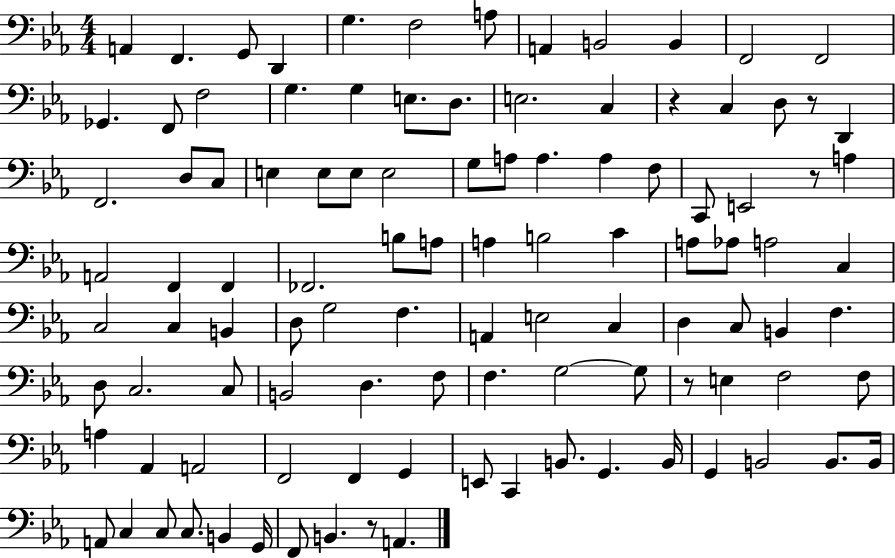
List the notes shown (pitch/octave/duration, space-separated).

A2/q F2/q. G2/e D2/q G3/q. F3/h A3/e A2/q B2/h B2/q F2/h F2/h Gb2/q. F2/e F3/h G3/q. G3/q E3/e. D3/e. E3/h. C3/q R/q C3/q D3/e R/e D2/q F2/h. D3/e C3/e E3/q E3/e E3/e E3/h G3/e A3/e A3/q. A3/q F3/e C2/e E2/h R/e A3/q A2/h F2/q F2/q Fb2/h. B3/e A3/e A3/q B3/h C4/q A3/e Ab3/e A3/h C3/q C3/h C3/q B2/q D3/e G3/h F3/q. A2/q E3/h C3/q D3/q C3/e B2/q F3/q. D3/e C3/h. C3/e B2/h D3/q. F3/e F3/q. G3/h G3/e R/e E3/q F3/h F3/e A3/q Ab2/q A2/h F2/h F2/q G2/q E2/e C2/q B2/e. G2/q. B2/s G2/q B2/h B2/e. B2/s A2/e C3/q C3/e C3/e. B2/q G2/s F2/e B2/q. R/e A2/q.